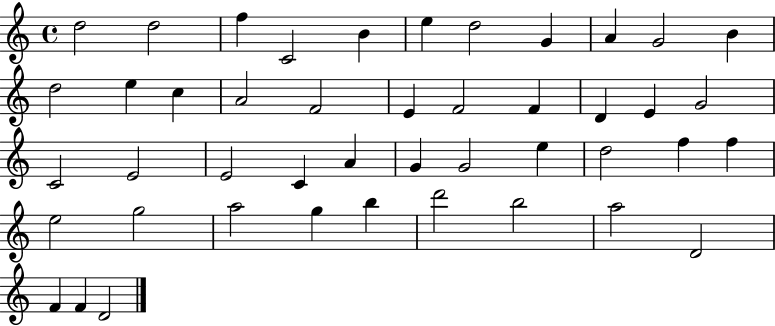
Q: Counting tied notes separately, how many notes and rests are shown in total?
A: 45